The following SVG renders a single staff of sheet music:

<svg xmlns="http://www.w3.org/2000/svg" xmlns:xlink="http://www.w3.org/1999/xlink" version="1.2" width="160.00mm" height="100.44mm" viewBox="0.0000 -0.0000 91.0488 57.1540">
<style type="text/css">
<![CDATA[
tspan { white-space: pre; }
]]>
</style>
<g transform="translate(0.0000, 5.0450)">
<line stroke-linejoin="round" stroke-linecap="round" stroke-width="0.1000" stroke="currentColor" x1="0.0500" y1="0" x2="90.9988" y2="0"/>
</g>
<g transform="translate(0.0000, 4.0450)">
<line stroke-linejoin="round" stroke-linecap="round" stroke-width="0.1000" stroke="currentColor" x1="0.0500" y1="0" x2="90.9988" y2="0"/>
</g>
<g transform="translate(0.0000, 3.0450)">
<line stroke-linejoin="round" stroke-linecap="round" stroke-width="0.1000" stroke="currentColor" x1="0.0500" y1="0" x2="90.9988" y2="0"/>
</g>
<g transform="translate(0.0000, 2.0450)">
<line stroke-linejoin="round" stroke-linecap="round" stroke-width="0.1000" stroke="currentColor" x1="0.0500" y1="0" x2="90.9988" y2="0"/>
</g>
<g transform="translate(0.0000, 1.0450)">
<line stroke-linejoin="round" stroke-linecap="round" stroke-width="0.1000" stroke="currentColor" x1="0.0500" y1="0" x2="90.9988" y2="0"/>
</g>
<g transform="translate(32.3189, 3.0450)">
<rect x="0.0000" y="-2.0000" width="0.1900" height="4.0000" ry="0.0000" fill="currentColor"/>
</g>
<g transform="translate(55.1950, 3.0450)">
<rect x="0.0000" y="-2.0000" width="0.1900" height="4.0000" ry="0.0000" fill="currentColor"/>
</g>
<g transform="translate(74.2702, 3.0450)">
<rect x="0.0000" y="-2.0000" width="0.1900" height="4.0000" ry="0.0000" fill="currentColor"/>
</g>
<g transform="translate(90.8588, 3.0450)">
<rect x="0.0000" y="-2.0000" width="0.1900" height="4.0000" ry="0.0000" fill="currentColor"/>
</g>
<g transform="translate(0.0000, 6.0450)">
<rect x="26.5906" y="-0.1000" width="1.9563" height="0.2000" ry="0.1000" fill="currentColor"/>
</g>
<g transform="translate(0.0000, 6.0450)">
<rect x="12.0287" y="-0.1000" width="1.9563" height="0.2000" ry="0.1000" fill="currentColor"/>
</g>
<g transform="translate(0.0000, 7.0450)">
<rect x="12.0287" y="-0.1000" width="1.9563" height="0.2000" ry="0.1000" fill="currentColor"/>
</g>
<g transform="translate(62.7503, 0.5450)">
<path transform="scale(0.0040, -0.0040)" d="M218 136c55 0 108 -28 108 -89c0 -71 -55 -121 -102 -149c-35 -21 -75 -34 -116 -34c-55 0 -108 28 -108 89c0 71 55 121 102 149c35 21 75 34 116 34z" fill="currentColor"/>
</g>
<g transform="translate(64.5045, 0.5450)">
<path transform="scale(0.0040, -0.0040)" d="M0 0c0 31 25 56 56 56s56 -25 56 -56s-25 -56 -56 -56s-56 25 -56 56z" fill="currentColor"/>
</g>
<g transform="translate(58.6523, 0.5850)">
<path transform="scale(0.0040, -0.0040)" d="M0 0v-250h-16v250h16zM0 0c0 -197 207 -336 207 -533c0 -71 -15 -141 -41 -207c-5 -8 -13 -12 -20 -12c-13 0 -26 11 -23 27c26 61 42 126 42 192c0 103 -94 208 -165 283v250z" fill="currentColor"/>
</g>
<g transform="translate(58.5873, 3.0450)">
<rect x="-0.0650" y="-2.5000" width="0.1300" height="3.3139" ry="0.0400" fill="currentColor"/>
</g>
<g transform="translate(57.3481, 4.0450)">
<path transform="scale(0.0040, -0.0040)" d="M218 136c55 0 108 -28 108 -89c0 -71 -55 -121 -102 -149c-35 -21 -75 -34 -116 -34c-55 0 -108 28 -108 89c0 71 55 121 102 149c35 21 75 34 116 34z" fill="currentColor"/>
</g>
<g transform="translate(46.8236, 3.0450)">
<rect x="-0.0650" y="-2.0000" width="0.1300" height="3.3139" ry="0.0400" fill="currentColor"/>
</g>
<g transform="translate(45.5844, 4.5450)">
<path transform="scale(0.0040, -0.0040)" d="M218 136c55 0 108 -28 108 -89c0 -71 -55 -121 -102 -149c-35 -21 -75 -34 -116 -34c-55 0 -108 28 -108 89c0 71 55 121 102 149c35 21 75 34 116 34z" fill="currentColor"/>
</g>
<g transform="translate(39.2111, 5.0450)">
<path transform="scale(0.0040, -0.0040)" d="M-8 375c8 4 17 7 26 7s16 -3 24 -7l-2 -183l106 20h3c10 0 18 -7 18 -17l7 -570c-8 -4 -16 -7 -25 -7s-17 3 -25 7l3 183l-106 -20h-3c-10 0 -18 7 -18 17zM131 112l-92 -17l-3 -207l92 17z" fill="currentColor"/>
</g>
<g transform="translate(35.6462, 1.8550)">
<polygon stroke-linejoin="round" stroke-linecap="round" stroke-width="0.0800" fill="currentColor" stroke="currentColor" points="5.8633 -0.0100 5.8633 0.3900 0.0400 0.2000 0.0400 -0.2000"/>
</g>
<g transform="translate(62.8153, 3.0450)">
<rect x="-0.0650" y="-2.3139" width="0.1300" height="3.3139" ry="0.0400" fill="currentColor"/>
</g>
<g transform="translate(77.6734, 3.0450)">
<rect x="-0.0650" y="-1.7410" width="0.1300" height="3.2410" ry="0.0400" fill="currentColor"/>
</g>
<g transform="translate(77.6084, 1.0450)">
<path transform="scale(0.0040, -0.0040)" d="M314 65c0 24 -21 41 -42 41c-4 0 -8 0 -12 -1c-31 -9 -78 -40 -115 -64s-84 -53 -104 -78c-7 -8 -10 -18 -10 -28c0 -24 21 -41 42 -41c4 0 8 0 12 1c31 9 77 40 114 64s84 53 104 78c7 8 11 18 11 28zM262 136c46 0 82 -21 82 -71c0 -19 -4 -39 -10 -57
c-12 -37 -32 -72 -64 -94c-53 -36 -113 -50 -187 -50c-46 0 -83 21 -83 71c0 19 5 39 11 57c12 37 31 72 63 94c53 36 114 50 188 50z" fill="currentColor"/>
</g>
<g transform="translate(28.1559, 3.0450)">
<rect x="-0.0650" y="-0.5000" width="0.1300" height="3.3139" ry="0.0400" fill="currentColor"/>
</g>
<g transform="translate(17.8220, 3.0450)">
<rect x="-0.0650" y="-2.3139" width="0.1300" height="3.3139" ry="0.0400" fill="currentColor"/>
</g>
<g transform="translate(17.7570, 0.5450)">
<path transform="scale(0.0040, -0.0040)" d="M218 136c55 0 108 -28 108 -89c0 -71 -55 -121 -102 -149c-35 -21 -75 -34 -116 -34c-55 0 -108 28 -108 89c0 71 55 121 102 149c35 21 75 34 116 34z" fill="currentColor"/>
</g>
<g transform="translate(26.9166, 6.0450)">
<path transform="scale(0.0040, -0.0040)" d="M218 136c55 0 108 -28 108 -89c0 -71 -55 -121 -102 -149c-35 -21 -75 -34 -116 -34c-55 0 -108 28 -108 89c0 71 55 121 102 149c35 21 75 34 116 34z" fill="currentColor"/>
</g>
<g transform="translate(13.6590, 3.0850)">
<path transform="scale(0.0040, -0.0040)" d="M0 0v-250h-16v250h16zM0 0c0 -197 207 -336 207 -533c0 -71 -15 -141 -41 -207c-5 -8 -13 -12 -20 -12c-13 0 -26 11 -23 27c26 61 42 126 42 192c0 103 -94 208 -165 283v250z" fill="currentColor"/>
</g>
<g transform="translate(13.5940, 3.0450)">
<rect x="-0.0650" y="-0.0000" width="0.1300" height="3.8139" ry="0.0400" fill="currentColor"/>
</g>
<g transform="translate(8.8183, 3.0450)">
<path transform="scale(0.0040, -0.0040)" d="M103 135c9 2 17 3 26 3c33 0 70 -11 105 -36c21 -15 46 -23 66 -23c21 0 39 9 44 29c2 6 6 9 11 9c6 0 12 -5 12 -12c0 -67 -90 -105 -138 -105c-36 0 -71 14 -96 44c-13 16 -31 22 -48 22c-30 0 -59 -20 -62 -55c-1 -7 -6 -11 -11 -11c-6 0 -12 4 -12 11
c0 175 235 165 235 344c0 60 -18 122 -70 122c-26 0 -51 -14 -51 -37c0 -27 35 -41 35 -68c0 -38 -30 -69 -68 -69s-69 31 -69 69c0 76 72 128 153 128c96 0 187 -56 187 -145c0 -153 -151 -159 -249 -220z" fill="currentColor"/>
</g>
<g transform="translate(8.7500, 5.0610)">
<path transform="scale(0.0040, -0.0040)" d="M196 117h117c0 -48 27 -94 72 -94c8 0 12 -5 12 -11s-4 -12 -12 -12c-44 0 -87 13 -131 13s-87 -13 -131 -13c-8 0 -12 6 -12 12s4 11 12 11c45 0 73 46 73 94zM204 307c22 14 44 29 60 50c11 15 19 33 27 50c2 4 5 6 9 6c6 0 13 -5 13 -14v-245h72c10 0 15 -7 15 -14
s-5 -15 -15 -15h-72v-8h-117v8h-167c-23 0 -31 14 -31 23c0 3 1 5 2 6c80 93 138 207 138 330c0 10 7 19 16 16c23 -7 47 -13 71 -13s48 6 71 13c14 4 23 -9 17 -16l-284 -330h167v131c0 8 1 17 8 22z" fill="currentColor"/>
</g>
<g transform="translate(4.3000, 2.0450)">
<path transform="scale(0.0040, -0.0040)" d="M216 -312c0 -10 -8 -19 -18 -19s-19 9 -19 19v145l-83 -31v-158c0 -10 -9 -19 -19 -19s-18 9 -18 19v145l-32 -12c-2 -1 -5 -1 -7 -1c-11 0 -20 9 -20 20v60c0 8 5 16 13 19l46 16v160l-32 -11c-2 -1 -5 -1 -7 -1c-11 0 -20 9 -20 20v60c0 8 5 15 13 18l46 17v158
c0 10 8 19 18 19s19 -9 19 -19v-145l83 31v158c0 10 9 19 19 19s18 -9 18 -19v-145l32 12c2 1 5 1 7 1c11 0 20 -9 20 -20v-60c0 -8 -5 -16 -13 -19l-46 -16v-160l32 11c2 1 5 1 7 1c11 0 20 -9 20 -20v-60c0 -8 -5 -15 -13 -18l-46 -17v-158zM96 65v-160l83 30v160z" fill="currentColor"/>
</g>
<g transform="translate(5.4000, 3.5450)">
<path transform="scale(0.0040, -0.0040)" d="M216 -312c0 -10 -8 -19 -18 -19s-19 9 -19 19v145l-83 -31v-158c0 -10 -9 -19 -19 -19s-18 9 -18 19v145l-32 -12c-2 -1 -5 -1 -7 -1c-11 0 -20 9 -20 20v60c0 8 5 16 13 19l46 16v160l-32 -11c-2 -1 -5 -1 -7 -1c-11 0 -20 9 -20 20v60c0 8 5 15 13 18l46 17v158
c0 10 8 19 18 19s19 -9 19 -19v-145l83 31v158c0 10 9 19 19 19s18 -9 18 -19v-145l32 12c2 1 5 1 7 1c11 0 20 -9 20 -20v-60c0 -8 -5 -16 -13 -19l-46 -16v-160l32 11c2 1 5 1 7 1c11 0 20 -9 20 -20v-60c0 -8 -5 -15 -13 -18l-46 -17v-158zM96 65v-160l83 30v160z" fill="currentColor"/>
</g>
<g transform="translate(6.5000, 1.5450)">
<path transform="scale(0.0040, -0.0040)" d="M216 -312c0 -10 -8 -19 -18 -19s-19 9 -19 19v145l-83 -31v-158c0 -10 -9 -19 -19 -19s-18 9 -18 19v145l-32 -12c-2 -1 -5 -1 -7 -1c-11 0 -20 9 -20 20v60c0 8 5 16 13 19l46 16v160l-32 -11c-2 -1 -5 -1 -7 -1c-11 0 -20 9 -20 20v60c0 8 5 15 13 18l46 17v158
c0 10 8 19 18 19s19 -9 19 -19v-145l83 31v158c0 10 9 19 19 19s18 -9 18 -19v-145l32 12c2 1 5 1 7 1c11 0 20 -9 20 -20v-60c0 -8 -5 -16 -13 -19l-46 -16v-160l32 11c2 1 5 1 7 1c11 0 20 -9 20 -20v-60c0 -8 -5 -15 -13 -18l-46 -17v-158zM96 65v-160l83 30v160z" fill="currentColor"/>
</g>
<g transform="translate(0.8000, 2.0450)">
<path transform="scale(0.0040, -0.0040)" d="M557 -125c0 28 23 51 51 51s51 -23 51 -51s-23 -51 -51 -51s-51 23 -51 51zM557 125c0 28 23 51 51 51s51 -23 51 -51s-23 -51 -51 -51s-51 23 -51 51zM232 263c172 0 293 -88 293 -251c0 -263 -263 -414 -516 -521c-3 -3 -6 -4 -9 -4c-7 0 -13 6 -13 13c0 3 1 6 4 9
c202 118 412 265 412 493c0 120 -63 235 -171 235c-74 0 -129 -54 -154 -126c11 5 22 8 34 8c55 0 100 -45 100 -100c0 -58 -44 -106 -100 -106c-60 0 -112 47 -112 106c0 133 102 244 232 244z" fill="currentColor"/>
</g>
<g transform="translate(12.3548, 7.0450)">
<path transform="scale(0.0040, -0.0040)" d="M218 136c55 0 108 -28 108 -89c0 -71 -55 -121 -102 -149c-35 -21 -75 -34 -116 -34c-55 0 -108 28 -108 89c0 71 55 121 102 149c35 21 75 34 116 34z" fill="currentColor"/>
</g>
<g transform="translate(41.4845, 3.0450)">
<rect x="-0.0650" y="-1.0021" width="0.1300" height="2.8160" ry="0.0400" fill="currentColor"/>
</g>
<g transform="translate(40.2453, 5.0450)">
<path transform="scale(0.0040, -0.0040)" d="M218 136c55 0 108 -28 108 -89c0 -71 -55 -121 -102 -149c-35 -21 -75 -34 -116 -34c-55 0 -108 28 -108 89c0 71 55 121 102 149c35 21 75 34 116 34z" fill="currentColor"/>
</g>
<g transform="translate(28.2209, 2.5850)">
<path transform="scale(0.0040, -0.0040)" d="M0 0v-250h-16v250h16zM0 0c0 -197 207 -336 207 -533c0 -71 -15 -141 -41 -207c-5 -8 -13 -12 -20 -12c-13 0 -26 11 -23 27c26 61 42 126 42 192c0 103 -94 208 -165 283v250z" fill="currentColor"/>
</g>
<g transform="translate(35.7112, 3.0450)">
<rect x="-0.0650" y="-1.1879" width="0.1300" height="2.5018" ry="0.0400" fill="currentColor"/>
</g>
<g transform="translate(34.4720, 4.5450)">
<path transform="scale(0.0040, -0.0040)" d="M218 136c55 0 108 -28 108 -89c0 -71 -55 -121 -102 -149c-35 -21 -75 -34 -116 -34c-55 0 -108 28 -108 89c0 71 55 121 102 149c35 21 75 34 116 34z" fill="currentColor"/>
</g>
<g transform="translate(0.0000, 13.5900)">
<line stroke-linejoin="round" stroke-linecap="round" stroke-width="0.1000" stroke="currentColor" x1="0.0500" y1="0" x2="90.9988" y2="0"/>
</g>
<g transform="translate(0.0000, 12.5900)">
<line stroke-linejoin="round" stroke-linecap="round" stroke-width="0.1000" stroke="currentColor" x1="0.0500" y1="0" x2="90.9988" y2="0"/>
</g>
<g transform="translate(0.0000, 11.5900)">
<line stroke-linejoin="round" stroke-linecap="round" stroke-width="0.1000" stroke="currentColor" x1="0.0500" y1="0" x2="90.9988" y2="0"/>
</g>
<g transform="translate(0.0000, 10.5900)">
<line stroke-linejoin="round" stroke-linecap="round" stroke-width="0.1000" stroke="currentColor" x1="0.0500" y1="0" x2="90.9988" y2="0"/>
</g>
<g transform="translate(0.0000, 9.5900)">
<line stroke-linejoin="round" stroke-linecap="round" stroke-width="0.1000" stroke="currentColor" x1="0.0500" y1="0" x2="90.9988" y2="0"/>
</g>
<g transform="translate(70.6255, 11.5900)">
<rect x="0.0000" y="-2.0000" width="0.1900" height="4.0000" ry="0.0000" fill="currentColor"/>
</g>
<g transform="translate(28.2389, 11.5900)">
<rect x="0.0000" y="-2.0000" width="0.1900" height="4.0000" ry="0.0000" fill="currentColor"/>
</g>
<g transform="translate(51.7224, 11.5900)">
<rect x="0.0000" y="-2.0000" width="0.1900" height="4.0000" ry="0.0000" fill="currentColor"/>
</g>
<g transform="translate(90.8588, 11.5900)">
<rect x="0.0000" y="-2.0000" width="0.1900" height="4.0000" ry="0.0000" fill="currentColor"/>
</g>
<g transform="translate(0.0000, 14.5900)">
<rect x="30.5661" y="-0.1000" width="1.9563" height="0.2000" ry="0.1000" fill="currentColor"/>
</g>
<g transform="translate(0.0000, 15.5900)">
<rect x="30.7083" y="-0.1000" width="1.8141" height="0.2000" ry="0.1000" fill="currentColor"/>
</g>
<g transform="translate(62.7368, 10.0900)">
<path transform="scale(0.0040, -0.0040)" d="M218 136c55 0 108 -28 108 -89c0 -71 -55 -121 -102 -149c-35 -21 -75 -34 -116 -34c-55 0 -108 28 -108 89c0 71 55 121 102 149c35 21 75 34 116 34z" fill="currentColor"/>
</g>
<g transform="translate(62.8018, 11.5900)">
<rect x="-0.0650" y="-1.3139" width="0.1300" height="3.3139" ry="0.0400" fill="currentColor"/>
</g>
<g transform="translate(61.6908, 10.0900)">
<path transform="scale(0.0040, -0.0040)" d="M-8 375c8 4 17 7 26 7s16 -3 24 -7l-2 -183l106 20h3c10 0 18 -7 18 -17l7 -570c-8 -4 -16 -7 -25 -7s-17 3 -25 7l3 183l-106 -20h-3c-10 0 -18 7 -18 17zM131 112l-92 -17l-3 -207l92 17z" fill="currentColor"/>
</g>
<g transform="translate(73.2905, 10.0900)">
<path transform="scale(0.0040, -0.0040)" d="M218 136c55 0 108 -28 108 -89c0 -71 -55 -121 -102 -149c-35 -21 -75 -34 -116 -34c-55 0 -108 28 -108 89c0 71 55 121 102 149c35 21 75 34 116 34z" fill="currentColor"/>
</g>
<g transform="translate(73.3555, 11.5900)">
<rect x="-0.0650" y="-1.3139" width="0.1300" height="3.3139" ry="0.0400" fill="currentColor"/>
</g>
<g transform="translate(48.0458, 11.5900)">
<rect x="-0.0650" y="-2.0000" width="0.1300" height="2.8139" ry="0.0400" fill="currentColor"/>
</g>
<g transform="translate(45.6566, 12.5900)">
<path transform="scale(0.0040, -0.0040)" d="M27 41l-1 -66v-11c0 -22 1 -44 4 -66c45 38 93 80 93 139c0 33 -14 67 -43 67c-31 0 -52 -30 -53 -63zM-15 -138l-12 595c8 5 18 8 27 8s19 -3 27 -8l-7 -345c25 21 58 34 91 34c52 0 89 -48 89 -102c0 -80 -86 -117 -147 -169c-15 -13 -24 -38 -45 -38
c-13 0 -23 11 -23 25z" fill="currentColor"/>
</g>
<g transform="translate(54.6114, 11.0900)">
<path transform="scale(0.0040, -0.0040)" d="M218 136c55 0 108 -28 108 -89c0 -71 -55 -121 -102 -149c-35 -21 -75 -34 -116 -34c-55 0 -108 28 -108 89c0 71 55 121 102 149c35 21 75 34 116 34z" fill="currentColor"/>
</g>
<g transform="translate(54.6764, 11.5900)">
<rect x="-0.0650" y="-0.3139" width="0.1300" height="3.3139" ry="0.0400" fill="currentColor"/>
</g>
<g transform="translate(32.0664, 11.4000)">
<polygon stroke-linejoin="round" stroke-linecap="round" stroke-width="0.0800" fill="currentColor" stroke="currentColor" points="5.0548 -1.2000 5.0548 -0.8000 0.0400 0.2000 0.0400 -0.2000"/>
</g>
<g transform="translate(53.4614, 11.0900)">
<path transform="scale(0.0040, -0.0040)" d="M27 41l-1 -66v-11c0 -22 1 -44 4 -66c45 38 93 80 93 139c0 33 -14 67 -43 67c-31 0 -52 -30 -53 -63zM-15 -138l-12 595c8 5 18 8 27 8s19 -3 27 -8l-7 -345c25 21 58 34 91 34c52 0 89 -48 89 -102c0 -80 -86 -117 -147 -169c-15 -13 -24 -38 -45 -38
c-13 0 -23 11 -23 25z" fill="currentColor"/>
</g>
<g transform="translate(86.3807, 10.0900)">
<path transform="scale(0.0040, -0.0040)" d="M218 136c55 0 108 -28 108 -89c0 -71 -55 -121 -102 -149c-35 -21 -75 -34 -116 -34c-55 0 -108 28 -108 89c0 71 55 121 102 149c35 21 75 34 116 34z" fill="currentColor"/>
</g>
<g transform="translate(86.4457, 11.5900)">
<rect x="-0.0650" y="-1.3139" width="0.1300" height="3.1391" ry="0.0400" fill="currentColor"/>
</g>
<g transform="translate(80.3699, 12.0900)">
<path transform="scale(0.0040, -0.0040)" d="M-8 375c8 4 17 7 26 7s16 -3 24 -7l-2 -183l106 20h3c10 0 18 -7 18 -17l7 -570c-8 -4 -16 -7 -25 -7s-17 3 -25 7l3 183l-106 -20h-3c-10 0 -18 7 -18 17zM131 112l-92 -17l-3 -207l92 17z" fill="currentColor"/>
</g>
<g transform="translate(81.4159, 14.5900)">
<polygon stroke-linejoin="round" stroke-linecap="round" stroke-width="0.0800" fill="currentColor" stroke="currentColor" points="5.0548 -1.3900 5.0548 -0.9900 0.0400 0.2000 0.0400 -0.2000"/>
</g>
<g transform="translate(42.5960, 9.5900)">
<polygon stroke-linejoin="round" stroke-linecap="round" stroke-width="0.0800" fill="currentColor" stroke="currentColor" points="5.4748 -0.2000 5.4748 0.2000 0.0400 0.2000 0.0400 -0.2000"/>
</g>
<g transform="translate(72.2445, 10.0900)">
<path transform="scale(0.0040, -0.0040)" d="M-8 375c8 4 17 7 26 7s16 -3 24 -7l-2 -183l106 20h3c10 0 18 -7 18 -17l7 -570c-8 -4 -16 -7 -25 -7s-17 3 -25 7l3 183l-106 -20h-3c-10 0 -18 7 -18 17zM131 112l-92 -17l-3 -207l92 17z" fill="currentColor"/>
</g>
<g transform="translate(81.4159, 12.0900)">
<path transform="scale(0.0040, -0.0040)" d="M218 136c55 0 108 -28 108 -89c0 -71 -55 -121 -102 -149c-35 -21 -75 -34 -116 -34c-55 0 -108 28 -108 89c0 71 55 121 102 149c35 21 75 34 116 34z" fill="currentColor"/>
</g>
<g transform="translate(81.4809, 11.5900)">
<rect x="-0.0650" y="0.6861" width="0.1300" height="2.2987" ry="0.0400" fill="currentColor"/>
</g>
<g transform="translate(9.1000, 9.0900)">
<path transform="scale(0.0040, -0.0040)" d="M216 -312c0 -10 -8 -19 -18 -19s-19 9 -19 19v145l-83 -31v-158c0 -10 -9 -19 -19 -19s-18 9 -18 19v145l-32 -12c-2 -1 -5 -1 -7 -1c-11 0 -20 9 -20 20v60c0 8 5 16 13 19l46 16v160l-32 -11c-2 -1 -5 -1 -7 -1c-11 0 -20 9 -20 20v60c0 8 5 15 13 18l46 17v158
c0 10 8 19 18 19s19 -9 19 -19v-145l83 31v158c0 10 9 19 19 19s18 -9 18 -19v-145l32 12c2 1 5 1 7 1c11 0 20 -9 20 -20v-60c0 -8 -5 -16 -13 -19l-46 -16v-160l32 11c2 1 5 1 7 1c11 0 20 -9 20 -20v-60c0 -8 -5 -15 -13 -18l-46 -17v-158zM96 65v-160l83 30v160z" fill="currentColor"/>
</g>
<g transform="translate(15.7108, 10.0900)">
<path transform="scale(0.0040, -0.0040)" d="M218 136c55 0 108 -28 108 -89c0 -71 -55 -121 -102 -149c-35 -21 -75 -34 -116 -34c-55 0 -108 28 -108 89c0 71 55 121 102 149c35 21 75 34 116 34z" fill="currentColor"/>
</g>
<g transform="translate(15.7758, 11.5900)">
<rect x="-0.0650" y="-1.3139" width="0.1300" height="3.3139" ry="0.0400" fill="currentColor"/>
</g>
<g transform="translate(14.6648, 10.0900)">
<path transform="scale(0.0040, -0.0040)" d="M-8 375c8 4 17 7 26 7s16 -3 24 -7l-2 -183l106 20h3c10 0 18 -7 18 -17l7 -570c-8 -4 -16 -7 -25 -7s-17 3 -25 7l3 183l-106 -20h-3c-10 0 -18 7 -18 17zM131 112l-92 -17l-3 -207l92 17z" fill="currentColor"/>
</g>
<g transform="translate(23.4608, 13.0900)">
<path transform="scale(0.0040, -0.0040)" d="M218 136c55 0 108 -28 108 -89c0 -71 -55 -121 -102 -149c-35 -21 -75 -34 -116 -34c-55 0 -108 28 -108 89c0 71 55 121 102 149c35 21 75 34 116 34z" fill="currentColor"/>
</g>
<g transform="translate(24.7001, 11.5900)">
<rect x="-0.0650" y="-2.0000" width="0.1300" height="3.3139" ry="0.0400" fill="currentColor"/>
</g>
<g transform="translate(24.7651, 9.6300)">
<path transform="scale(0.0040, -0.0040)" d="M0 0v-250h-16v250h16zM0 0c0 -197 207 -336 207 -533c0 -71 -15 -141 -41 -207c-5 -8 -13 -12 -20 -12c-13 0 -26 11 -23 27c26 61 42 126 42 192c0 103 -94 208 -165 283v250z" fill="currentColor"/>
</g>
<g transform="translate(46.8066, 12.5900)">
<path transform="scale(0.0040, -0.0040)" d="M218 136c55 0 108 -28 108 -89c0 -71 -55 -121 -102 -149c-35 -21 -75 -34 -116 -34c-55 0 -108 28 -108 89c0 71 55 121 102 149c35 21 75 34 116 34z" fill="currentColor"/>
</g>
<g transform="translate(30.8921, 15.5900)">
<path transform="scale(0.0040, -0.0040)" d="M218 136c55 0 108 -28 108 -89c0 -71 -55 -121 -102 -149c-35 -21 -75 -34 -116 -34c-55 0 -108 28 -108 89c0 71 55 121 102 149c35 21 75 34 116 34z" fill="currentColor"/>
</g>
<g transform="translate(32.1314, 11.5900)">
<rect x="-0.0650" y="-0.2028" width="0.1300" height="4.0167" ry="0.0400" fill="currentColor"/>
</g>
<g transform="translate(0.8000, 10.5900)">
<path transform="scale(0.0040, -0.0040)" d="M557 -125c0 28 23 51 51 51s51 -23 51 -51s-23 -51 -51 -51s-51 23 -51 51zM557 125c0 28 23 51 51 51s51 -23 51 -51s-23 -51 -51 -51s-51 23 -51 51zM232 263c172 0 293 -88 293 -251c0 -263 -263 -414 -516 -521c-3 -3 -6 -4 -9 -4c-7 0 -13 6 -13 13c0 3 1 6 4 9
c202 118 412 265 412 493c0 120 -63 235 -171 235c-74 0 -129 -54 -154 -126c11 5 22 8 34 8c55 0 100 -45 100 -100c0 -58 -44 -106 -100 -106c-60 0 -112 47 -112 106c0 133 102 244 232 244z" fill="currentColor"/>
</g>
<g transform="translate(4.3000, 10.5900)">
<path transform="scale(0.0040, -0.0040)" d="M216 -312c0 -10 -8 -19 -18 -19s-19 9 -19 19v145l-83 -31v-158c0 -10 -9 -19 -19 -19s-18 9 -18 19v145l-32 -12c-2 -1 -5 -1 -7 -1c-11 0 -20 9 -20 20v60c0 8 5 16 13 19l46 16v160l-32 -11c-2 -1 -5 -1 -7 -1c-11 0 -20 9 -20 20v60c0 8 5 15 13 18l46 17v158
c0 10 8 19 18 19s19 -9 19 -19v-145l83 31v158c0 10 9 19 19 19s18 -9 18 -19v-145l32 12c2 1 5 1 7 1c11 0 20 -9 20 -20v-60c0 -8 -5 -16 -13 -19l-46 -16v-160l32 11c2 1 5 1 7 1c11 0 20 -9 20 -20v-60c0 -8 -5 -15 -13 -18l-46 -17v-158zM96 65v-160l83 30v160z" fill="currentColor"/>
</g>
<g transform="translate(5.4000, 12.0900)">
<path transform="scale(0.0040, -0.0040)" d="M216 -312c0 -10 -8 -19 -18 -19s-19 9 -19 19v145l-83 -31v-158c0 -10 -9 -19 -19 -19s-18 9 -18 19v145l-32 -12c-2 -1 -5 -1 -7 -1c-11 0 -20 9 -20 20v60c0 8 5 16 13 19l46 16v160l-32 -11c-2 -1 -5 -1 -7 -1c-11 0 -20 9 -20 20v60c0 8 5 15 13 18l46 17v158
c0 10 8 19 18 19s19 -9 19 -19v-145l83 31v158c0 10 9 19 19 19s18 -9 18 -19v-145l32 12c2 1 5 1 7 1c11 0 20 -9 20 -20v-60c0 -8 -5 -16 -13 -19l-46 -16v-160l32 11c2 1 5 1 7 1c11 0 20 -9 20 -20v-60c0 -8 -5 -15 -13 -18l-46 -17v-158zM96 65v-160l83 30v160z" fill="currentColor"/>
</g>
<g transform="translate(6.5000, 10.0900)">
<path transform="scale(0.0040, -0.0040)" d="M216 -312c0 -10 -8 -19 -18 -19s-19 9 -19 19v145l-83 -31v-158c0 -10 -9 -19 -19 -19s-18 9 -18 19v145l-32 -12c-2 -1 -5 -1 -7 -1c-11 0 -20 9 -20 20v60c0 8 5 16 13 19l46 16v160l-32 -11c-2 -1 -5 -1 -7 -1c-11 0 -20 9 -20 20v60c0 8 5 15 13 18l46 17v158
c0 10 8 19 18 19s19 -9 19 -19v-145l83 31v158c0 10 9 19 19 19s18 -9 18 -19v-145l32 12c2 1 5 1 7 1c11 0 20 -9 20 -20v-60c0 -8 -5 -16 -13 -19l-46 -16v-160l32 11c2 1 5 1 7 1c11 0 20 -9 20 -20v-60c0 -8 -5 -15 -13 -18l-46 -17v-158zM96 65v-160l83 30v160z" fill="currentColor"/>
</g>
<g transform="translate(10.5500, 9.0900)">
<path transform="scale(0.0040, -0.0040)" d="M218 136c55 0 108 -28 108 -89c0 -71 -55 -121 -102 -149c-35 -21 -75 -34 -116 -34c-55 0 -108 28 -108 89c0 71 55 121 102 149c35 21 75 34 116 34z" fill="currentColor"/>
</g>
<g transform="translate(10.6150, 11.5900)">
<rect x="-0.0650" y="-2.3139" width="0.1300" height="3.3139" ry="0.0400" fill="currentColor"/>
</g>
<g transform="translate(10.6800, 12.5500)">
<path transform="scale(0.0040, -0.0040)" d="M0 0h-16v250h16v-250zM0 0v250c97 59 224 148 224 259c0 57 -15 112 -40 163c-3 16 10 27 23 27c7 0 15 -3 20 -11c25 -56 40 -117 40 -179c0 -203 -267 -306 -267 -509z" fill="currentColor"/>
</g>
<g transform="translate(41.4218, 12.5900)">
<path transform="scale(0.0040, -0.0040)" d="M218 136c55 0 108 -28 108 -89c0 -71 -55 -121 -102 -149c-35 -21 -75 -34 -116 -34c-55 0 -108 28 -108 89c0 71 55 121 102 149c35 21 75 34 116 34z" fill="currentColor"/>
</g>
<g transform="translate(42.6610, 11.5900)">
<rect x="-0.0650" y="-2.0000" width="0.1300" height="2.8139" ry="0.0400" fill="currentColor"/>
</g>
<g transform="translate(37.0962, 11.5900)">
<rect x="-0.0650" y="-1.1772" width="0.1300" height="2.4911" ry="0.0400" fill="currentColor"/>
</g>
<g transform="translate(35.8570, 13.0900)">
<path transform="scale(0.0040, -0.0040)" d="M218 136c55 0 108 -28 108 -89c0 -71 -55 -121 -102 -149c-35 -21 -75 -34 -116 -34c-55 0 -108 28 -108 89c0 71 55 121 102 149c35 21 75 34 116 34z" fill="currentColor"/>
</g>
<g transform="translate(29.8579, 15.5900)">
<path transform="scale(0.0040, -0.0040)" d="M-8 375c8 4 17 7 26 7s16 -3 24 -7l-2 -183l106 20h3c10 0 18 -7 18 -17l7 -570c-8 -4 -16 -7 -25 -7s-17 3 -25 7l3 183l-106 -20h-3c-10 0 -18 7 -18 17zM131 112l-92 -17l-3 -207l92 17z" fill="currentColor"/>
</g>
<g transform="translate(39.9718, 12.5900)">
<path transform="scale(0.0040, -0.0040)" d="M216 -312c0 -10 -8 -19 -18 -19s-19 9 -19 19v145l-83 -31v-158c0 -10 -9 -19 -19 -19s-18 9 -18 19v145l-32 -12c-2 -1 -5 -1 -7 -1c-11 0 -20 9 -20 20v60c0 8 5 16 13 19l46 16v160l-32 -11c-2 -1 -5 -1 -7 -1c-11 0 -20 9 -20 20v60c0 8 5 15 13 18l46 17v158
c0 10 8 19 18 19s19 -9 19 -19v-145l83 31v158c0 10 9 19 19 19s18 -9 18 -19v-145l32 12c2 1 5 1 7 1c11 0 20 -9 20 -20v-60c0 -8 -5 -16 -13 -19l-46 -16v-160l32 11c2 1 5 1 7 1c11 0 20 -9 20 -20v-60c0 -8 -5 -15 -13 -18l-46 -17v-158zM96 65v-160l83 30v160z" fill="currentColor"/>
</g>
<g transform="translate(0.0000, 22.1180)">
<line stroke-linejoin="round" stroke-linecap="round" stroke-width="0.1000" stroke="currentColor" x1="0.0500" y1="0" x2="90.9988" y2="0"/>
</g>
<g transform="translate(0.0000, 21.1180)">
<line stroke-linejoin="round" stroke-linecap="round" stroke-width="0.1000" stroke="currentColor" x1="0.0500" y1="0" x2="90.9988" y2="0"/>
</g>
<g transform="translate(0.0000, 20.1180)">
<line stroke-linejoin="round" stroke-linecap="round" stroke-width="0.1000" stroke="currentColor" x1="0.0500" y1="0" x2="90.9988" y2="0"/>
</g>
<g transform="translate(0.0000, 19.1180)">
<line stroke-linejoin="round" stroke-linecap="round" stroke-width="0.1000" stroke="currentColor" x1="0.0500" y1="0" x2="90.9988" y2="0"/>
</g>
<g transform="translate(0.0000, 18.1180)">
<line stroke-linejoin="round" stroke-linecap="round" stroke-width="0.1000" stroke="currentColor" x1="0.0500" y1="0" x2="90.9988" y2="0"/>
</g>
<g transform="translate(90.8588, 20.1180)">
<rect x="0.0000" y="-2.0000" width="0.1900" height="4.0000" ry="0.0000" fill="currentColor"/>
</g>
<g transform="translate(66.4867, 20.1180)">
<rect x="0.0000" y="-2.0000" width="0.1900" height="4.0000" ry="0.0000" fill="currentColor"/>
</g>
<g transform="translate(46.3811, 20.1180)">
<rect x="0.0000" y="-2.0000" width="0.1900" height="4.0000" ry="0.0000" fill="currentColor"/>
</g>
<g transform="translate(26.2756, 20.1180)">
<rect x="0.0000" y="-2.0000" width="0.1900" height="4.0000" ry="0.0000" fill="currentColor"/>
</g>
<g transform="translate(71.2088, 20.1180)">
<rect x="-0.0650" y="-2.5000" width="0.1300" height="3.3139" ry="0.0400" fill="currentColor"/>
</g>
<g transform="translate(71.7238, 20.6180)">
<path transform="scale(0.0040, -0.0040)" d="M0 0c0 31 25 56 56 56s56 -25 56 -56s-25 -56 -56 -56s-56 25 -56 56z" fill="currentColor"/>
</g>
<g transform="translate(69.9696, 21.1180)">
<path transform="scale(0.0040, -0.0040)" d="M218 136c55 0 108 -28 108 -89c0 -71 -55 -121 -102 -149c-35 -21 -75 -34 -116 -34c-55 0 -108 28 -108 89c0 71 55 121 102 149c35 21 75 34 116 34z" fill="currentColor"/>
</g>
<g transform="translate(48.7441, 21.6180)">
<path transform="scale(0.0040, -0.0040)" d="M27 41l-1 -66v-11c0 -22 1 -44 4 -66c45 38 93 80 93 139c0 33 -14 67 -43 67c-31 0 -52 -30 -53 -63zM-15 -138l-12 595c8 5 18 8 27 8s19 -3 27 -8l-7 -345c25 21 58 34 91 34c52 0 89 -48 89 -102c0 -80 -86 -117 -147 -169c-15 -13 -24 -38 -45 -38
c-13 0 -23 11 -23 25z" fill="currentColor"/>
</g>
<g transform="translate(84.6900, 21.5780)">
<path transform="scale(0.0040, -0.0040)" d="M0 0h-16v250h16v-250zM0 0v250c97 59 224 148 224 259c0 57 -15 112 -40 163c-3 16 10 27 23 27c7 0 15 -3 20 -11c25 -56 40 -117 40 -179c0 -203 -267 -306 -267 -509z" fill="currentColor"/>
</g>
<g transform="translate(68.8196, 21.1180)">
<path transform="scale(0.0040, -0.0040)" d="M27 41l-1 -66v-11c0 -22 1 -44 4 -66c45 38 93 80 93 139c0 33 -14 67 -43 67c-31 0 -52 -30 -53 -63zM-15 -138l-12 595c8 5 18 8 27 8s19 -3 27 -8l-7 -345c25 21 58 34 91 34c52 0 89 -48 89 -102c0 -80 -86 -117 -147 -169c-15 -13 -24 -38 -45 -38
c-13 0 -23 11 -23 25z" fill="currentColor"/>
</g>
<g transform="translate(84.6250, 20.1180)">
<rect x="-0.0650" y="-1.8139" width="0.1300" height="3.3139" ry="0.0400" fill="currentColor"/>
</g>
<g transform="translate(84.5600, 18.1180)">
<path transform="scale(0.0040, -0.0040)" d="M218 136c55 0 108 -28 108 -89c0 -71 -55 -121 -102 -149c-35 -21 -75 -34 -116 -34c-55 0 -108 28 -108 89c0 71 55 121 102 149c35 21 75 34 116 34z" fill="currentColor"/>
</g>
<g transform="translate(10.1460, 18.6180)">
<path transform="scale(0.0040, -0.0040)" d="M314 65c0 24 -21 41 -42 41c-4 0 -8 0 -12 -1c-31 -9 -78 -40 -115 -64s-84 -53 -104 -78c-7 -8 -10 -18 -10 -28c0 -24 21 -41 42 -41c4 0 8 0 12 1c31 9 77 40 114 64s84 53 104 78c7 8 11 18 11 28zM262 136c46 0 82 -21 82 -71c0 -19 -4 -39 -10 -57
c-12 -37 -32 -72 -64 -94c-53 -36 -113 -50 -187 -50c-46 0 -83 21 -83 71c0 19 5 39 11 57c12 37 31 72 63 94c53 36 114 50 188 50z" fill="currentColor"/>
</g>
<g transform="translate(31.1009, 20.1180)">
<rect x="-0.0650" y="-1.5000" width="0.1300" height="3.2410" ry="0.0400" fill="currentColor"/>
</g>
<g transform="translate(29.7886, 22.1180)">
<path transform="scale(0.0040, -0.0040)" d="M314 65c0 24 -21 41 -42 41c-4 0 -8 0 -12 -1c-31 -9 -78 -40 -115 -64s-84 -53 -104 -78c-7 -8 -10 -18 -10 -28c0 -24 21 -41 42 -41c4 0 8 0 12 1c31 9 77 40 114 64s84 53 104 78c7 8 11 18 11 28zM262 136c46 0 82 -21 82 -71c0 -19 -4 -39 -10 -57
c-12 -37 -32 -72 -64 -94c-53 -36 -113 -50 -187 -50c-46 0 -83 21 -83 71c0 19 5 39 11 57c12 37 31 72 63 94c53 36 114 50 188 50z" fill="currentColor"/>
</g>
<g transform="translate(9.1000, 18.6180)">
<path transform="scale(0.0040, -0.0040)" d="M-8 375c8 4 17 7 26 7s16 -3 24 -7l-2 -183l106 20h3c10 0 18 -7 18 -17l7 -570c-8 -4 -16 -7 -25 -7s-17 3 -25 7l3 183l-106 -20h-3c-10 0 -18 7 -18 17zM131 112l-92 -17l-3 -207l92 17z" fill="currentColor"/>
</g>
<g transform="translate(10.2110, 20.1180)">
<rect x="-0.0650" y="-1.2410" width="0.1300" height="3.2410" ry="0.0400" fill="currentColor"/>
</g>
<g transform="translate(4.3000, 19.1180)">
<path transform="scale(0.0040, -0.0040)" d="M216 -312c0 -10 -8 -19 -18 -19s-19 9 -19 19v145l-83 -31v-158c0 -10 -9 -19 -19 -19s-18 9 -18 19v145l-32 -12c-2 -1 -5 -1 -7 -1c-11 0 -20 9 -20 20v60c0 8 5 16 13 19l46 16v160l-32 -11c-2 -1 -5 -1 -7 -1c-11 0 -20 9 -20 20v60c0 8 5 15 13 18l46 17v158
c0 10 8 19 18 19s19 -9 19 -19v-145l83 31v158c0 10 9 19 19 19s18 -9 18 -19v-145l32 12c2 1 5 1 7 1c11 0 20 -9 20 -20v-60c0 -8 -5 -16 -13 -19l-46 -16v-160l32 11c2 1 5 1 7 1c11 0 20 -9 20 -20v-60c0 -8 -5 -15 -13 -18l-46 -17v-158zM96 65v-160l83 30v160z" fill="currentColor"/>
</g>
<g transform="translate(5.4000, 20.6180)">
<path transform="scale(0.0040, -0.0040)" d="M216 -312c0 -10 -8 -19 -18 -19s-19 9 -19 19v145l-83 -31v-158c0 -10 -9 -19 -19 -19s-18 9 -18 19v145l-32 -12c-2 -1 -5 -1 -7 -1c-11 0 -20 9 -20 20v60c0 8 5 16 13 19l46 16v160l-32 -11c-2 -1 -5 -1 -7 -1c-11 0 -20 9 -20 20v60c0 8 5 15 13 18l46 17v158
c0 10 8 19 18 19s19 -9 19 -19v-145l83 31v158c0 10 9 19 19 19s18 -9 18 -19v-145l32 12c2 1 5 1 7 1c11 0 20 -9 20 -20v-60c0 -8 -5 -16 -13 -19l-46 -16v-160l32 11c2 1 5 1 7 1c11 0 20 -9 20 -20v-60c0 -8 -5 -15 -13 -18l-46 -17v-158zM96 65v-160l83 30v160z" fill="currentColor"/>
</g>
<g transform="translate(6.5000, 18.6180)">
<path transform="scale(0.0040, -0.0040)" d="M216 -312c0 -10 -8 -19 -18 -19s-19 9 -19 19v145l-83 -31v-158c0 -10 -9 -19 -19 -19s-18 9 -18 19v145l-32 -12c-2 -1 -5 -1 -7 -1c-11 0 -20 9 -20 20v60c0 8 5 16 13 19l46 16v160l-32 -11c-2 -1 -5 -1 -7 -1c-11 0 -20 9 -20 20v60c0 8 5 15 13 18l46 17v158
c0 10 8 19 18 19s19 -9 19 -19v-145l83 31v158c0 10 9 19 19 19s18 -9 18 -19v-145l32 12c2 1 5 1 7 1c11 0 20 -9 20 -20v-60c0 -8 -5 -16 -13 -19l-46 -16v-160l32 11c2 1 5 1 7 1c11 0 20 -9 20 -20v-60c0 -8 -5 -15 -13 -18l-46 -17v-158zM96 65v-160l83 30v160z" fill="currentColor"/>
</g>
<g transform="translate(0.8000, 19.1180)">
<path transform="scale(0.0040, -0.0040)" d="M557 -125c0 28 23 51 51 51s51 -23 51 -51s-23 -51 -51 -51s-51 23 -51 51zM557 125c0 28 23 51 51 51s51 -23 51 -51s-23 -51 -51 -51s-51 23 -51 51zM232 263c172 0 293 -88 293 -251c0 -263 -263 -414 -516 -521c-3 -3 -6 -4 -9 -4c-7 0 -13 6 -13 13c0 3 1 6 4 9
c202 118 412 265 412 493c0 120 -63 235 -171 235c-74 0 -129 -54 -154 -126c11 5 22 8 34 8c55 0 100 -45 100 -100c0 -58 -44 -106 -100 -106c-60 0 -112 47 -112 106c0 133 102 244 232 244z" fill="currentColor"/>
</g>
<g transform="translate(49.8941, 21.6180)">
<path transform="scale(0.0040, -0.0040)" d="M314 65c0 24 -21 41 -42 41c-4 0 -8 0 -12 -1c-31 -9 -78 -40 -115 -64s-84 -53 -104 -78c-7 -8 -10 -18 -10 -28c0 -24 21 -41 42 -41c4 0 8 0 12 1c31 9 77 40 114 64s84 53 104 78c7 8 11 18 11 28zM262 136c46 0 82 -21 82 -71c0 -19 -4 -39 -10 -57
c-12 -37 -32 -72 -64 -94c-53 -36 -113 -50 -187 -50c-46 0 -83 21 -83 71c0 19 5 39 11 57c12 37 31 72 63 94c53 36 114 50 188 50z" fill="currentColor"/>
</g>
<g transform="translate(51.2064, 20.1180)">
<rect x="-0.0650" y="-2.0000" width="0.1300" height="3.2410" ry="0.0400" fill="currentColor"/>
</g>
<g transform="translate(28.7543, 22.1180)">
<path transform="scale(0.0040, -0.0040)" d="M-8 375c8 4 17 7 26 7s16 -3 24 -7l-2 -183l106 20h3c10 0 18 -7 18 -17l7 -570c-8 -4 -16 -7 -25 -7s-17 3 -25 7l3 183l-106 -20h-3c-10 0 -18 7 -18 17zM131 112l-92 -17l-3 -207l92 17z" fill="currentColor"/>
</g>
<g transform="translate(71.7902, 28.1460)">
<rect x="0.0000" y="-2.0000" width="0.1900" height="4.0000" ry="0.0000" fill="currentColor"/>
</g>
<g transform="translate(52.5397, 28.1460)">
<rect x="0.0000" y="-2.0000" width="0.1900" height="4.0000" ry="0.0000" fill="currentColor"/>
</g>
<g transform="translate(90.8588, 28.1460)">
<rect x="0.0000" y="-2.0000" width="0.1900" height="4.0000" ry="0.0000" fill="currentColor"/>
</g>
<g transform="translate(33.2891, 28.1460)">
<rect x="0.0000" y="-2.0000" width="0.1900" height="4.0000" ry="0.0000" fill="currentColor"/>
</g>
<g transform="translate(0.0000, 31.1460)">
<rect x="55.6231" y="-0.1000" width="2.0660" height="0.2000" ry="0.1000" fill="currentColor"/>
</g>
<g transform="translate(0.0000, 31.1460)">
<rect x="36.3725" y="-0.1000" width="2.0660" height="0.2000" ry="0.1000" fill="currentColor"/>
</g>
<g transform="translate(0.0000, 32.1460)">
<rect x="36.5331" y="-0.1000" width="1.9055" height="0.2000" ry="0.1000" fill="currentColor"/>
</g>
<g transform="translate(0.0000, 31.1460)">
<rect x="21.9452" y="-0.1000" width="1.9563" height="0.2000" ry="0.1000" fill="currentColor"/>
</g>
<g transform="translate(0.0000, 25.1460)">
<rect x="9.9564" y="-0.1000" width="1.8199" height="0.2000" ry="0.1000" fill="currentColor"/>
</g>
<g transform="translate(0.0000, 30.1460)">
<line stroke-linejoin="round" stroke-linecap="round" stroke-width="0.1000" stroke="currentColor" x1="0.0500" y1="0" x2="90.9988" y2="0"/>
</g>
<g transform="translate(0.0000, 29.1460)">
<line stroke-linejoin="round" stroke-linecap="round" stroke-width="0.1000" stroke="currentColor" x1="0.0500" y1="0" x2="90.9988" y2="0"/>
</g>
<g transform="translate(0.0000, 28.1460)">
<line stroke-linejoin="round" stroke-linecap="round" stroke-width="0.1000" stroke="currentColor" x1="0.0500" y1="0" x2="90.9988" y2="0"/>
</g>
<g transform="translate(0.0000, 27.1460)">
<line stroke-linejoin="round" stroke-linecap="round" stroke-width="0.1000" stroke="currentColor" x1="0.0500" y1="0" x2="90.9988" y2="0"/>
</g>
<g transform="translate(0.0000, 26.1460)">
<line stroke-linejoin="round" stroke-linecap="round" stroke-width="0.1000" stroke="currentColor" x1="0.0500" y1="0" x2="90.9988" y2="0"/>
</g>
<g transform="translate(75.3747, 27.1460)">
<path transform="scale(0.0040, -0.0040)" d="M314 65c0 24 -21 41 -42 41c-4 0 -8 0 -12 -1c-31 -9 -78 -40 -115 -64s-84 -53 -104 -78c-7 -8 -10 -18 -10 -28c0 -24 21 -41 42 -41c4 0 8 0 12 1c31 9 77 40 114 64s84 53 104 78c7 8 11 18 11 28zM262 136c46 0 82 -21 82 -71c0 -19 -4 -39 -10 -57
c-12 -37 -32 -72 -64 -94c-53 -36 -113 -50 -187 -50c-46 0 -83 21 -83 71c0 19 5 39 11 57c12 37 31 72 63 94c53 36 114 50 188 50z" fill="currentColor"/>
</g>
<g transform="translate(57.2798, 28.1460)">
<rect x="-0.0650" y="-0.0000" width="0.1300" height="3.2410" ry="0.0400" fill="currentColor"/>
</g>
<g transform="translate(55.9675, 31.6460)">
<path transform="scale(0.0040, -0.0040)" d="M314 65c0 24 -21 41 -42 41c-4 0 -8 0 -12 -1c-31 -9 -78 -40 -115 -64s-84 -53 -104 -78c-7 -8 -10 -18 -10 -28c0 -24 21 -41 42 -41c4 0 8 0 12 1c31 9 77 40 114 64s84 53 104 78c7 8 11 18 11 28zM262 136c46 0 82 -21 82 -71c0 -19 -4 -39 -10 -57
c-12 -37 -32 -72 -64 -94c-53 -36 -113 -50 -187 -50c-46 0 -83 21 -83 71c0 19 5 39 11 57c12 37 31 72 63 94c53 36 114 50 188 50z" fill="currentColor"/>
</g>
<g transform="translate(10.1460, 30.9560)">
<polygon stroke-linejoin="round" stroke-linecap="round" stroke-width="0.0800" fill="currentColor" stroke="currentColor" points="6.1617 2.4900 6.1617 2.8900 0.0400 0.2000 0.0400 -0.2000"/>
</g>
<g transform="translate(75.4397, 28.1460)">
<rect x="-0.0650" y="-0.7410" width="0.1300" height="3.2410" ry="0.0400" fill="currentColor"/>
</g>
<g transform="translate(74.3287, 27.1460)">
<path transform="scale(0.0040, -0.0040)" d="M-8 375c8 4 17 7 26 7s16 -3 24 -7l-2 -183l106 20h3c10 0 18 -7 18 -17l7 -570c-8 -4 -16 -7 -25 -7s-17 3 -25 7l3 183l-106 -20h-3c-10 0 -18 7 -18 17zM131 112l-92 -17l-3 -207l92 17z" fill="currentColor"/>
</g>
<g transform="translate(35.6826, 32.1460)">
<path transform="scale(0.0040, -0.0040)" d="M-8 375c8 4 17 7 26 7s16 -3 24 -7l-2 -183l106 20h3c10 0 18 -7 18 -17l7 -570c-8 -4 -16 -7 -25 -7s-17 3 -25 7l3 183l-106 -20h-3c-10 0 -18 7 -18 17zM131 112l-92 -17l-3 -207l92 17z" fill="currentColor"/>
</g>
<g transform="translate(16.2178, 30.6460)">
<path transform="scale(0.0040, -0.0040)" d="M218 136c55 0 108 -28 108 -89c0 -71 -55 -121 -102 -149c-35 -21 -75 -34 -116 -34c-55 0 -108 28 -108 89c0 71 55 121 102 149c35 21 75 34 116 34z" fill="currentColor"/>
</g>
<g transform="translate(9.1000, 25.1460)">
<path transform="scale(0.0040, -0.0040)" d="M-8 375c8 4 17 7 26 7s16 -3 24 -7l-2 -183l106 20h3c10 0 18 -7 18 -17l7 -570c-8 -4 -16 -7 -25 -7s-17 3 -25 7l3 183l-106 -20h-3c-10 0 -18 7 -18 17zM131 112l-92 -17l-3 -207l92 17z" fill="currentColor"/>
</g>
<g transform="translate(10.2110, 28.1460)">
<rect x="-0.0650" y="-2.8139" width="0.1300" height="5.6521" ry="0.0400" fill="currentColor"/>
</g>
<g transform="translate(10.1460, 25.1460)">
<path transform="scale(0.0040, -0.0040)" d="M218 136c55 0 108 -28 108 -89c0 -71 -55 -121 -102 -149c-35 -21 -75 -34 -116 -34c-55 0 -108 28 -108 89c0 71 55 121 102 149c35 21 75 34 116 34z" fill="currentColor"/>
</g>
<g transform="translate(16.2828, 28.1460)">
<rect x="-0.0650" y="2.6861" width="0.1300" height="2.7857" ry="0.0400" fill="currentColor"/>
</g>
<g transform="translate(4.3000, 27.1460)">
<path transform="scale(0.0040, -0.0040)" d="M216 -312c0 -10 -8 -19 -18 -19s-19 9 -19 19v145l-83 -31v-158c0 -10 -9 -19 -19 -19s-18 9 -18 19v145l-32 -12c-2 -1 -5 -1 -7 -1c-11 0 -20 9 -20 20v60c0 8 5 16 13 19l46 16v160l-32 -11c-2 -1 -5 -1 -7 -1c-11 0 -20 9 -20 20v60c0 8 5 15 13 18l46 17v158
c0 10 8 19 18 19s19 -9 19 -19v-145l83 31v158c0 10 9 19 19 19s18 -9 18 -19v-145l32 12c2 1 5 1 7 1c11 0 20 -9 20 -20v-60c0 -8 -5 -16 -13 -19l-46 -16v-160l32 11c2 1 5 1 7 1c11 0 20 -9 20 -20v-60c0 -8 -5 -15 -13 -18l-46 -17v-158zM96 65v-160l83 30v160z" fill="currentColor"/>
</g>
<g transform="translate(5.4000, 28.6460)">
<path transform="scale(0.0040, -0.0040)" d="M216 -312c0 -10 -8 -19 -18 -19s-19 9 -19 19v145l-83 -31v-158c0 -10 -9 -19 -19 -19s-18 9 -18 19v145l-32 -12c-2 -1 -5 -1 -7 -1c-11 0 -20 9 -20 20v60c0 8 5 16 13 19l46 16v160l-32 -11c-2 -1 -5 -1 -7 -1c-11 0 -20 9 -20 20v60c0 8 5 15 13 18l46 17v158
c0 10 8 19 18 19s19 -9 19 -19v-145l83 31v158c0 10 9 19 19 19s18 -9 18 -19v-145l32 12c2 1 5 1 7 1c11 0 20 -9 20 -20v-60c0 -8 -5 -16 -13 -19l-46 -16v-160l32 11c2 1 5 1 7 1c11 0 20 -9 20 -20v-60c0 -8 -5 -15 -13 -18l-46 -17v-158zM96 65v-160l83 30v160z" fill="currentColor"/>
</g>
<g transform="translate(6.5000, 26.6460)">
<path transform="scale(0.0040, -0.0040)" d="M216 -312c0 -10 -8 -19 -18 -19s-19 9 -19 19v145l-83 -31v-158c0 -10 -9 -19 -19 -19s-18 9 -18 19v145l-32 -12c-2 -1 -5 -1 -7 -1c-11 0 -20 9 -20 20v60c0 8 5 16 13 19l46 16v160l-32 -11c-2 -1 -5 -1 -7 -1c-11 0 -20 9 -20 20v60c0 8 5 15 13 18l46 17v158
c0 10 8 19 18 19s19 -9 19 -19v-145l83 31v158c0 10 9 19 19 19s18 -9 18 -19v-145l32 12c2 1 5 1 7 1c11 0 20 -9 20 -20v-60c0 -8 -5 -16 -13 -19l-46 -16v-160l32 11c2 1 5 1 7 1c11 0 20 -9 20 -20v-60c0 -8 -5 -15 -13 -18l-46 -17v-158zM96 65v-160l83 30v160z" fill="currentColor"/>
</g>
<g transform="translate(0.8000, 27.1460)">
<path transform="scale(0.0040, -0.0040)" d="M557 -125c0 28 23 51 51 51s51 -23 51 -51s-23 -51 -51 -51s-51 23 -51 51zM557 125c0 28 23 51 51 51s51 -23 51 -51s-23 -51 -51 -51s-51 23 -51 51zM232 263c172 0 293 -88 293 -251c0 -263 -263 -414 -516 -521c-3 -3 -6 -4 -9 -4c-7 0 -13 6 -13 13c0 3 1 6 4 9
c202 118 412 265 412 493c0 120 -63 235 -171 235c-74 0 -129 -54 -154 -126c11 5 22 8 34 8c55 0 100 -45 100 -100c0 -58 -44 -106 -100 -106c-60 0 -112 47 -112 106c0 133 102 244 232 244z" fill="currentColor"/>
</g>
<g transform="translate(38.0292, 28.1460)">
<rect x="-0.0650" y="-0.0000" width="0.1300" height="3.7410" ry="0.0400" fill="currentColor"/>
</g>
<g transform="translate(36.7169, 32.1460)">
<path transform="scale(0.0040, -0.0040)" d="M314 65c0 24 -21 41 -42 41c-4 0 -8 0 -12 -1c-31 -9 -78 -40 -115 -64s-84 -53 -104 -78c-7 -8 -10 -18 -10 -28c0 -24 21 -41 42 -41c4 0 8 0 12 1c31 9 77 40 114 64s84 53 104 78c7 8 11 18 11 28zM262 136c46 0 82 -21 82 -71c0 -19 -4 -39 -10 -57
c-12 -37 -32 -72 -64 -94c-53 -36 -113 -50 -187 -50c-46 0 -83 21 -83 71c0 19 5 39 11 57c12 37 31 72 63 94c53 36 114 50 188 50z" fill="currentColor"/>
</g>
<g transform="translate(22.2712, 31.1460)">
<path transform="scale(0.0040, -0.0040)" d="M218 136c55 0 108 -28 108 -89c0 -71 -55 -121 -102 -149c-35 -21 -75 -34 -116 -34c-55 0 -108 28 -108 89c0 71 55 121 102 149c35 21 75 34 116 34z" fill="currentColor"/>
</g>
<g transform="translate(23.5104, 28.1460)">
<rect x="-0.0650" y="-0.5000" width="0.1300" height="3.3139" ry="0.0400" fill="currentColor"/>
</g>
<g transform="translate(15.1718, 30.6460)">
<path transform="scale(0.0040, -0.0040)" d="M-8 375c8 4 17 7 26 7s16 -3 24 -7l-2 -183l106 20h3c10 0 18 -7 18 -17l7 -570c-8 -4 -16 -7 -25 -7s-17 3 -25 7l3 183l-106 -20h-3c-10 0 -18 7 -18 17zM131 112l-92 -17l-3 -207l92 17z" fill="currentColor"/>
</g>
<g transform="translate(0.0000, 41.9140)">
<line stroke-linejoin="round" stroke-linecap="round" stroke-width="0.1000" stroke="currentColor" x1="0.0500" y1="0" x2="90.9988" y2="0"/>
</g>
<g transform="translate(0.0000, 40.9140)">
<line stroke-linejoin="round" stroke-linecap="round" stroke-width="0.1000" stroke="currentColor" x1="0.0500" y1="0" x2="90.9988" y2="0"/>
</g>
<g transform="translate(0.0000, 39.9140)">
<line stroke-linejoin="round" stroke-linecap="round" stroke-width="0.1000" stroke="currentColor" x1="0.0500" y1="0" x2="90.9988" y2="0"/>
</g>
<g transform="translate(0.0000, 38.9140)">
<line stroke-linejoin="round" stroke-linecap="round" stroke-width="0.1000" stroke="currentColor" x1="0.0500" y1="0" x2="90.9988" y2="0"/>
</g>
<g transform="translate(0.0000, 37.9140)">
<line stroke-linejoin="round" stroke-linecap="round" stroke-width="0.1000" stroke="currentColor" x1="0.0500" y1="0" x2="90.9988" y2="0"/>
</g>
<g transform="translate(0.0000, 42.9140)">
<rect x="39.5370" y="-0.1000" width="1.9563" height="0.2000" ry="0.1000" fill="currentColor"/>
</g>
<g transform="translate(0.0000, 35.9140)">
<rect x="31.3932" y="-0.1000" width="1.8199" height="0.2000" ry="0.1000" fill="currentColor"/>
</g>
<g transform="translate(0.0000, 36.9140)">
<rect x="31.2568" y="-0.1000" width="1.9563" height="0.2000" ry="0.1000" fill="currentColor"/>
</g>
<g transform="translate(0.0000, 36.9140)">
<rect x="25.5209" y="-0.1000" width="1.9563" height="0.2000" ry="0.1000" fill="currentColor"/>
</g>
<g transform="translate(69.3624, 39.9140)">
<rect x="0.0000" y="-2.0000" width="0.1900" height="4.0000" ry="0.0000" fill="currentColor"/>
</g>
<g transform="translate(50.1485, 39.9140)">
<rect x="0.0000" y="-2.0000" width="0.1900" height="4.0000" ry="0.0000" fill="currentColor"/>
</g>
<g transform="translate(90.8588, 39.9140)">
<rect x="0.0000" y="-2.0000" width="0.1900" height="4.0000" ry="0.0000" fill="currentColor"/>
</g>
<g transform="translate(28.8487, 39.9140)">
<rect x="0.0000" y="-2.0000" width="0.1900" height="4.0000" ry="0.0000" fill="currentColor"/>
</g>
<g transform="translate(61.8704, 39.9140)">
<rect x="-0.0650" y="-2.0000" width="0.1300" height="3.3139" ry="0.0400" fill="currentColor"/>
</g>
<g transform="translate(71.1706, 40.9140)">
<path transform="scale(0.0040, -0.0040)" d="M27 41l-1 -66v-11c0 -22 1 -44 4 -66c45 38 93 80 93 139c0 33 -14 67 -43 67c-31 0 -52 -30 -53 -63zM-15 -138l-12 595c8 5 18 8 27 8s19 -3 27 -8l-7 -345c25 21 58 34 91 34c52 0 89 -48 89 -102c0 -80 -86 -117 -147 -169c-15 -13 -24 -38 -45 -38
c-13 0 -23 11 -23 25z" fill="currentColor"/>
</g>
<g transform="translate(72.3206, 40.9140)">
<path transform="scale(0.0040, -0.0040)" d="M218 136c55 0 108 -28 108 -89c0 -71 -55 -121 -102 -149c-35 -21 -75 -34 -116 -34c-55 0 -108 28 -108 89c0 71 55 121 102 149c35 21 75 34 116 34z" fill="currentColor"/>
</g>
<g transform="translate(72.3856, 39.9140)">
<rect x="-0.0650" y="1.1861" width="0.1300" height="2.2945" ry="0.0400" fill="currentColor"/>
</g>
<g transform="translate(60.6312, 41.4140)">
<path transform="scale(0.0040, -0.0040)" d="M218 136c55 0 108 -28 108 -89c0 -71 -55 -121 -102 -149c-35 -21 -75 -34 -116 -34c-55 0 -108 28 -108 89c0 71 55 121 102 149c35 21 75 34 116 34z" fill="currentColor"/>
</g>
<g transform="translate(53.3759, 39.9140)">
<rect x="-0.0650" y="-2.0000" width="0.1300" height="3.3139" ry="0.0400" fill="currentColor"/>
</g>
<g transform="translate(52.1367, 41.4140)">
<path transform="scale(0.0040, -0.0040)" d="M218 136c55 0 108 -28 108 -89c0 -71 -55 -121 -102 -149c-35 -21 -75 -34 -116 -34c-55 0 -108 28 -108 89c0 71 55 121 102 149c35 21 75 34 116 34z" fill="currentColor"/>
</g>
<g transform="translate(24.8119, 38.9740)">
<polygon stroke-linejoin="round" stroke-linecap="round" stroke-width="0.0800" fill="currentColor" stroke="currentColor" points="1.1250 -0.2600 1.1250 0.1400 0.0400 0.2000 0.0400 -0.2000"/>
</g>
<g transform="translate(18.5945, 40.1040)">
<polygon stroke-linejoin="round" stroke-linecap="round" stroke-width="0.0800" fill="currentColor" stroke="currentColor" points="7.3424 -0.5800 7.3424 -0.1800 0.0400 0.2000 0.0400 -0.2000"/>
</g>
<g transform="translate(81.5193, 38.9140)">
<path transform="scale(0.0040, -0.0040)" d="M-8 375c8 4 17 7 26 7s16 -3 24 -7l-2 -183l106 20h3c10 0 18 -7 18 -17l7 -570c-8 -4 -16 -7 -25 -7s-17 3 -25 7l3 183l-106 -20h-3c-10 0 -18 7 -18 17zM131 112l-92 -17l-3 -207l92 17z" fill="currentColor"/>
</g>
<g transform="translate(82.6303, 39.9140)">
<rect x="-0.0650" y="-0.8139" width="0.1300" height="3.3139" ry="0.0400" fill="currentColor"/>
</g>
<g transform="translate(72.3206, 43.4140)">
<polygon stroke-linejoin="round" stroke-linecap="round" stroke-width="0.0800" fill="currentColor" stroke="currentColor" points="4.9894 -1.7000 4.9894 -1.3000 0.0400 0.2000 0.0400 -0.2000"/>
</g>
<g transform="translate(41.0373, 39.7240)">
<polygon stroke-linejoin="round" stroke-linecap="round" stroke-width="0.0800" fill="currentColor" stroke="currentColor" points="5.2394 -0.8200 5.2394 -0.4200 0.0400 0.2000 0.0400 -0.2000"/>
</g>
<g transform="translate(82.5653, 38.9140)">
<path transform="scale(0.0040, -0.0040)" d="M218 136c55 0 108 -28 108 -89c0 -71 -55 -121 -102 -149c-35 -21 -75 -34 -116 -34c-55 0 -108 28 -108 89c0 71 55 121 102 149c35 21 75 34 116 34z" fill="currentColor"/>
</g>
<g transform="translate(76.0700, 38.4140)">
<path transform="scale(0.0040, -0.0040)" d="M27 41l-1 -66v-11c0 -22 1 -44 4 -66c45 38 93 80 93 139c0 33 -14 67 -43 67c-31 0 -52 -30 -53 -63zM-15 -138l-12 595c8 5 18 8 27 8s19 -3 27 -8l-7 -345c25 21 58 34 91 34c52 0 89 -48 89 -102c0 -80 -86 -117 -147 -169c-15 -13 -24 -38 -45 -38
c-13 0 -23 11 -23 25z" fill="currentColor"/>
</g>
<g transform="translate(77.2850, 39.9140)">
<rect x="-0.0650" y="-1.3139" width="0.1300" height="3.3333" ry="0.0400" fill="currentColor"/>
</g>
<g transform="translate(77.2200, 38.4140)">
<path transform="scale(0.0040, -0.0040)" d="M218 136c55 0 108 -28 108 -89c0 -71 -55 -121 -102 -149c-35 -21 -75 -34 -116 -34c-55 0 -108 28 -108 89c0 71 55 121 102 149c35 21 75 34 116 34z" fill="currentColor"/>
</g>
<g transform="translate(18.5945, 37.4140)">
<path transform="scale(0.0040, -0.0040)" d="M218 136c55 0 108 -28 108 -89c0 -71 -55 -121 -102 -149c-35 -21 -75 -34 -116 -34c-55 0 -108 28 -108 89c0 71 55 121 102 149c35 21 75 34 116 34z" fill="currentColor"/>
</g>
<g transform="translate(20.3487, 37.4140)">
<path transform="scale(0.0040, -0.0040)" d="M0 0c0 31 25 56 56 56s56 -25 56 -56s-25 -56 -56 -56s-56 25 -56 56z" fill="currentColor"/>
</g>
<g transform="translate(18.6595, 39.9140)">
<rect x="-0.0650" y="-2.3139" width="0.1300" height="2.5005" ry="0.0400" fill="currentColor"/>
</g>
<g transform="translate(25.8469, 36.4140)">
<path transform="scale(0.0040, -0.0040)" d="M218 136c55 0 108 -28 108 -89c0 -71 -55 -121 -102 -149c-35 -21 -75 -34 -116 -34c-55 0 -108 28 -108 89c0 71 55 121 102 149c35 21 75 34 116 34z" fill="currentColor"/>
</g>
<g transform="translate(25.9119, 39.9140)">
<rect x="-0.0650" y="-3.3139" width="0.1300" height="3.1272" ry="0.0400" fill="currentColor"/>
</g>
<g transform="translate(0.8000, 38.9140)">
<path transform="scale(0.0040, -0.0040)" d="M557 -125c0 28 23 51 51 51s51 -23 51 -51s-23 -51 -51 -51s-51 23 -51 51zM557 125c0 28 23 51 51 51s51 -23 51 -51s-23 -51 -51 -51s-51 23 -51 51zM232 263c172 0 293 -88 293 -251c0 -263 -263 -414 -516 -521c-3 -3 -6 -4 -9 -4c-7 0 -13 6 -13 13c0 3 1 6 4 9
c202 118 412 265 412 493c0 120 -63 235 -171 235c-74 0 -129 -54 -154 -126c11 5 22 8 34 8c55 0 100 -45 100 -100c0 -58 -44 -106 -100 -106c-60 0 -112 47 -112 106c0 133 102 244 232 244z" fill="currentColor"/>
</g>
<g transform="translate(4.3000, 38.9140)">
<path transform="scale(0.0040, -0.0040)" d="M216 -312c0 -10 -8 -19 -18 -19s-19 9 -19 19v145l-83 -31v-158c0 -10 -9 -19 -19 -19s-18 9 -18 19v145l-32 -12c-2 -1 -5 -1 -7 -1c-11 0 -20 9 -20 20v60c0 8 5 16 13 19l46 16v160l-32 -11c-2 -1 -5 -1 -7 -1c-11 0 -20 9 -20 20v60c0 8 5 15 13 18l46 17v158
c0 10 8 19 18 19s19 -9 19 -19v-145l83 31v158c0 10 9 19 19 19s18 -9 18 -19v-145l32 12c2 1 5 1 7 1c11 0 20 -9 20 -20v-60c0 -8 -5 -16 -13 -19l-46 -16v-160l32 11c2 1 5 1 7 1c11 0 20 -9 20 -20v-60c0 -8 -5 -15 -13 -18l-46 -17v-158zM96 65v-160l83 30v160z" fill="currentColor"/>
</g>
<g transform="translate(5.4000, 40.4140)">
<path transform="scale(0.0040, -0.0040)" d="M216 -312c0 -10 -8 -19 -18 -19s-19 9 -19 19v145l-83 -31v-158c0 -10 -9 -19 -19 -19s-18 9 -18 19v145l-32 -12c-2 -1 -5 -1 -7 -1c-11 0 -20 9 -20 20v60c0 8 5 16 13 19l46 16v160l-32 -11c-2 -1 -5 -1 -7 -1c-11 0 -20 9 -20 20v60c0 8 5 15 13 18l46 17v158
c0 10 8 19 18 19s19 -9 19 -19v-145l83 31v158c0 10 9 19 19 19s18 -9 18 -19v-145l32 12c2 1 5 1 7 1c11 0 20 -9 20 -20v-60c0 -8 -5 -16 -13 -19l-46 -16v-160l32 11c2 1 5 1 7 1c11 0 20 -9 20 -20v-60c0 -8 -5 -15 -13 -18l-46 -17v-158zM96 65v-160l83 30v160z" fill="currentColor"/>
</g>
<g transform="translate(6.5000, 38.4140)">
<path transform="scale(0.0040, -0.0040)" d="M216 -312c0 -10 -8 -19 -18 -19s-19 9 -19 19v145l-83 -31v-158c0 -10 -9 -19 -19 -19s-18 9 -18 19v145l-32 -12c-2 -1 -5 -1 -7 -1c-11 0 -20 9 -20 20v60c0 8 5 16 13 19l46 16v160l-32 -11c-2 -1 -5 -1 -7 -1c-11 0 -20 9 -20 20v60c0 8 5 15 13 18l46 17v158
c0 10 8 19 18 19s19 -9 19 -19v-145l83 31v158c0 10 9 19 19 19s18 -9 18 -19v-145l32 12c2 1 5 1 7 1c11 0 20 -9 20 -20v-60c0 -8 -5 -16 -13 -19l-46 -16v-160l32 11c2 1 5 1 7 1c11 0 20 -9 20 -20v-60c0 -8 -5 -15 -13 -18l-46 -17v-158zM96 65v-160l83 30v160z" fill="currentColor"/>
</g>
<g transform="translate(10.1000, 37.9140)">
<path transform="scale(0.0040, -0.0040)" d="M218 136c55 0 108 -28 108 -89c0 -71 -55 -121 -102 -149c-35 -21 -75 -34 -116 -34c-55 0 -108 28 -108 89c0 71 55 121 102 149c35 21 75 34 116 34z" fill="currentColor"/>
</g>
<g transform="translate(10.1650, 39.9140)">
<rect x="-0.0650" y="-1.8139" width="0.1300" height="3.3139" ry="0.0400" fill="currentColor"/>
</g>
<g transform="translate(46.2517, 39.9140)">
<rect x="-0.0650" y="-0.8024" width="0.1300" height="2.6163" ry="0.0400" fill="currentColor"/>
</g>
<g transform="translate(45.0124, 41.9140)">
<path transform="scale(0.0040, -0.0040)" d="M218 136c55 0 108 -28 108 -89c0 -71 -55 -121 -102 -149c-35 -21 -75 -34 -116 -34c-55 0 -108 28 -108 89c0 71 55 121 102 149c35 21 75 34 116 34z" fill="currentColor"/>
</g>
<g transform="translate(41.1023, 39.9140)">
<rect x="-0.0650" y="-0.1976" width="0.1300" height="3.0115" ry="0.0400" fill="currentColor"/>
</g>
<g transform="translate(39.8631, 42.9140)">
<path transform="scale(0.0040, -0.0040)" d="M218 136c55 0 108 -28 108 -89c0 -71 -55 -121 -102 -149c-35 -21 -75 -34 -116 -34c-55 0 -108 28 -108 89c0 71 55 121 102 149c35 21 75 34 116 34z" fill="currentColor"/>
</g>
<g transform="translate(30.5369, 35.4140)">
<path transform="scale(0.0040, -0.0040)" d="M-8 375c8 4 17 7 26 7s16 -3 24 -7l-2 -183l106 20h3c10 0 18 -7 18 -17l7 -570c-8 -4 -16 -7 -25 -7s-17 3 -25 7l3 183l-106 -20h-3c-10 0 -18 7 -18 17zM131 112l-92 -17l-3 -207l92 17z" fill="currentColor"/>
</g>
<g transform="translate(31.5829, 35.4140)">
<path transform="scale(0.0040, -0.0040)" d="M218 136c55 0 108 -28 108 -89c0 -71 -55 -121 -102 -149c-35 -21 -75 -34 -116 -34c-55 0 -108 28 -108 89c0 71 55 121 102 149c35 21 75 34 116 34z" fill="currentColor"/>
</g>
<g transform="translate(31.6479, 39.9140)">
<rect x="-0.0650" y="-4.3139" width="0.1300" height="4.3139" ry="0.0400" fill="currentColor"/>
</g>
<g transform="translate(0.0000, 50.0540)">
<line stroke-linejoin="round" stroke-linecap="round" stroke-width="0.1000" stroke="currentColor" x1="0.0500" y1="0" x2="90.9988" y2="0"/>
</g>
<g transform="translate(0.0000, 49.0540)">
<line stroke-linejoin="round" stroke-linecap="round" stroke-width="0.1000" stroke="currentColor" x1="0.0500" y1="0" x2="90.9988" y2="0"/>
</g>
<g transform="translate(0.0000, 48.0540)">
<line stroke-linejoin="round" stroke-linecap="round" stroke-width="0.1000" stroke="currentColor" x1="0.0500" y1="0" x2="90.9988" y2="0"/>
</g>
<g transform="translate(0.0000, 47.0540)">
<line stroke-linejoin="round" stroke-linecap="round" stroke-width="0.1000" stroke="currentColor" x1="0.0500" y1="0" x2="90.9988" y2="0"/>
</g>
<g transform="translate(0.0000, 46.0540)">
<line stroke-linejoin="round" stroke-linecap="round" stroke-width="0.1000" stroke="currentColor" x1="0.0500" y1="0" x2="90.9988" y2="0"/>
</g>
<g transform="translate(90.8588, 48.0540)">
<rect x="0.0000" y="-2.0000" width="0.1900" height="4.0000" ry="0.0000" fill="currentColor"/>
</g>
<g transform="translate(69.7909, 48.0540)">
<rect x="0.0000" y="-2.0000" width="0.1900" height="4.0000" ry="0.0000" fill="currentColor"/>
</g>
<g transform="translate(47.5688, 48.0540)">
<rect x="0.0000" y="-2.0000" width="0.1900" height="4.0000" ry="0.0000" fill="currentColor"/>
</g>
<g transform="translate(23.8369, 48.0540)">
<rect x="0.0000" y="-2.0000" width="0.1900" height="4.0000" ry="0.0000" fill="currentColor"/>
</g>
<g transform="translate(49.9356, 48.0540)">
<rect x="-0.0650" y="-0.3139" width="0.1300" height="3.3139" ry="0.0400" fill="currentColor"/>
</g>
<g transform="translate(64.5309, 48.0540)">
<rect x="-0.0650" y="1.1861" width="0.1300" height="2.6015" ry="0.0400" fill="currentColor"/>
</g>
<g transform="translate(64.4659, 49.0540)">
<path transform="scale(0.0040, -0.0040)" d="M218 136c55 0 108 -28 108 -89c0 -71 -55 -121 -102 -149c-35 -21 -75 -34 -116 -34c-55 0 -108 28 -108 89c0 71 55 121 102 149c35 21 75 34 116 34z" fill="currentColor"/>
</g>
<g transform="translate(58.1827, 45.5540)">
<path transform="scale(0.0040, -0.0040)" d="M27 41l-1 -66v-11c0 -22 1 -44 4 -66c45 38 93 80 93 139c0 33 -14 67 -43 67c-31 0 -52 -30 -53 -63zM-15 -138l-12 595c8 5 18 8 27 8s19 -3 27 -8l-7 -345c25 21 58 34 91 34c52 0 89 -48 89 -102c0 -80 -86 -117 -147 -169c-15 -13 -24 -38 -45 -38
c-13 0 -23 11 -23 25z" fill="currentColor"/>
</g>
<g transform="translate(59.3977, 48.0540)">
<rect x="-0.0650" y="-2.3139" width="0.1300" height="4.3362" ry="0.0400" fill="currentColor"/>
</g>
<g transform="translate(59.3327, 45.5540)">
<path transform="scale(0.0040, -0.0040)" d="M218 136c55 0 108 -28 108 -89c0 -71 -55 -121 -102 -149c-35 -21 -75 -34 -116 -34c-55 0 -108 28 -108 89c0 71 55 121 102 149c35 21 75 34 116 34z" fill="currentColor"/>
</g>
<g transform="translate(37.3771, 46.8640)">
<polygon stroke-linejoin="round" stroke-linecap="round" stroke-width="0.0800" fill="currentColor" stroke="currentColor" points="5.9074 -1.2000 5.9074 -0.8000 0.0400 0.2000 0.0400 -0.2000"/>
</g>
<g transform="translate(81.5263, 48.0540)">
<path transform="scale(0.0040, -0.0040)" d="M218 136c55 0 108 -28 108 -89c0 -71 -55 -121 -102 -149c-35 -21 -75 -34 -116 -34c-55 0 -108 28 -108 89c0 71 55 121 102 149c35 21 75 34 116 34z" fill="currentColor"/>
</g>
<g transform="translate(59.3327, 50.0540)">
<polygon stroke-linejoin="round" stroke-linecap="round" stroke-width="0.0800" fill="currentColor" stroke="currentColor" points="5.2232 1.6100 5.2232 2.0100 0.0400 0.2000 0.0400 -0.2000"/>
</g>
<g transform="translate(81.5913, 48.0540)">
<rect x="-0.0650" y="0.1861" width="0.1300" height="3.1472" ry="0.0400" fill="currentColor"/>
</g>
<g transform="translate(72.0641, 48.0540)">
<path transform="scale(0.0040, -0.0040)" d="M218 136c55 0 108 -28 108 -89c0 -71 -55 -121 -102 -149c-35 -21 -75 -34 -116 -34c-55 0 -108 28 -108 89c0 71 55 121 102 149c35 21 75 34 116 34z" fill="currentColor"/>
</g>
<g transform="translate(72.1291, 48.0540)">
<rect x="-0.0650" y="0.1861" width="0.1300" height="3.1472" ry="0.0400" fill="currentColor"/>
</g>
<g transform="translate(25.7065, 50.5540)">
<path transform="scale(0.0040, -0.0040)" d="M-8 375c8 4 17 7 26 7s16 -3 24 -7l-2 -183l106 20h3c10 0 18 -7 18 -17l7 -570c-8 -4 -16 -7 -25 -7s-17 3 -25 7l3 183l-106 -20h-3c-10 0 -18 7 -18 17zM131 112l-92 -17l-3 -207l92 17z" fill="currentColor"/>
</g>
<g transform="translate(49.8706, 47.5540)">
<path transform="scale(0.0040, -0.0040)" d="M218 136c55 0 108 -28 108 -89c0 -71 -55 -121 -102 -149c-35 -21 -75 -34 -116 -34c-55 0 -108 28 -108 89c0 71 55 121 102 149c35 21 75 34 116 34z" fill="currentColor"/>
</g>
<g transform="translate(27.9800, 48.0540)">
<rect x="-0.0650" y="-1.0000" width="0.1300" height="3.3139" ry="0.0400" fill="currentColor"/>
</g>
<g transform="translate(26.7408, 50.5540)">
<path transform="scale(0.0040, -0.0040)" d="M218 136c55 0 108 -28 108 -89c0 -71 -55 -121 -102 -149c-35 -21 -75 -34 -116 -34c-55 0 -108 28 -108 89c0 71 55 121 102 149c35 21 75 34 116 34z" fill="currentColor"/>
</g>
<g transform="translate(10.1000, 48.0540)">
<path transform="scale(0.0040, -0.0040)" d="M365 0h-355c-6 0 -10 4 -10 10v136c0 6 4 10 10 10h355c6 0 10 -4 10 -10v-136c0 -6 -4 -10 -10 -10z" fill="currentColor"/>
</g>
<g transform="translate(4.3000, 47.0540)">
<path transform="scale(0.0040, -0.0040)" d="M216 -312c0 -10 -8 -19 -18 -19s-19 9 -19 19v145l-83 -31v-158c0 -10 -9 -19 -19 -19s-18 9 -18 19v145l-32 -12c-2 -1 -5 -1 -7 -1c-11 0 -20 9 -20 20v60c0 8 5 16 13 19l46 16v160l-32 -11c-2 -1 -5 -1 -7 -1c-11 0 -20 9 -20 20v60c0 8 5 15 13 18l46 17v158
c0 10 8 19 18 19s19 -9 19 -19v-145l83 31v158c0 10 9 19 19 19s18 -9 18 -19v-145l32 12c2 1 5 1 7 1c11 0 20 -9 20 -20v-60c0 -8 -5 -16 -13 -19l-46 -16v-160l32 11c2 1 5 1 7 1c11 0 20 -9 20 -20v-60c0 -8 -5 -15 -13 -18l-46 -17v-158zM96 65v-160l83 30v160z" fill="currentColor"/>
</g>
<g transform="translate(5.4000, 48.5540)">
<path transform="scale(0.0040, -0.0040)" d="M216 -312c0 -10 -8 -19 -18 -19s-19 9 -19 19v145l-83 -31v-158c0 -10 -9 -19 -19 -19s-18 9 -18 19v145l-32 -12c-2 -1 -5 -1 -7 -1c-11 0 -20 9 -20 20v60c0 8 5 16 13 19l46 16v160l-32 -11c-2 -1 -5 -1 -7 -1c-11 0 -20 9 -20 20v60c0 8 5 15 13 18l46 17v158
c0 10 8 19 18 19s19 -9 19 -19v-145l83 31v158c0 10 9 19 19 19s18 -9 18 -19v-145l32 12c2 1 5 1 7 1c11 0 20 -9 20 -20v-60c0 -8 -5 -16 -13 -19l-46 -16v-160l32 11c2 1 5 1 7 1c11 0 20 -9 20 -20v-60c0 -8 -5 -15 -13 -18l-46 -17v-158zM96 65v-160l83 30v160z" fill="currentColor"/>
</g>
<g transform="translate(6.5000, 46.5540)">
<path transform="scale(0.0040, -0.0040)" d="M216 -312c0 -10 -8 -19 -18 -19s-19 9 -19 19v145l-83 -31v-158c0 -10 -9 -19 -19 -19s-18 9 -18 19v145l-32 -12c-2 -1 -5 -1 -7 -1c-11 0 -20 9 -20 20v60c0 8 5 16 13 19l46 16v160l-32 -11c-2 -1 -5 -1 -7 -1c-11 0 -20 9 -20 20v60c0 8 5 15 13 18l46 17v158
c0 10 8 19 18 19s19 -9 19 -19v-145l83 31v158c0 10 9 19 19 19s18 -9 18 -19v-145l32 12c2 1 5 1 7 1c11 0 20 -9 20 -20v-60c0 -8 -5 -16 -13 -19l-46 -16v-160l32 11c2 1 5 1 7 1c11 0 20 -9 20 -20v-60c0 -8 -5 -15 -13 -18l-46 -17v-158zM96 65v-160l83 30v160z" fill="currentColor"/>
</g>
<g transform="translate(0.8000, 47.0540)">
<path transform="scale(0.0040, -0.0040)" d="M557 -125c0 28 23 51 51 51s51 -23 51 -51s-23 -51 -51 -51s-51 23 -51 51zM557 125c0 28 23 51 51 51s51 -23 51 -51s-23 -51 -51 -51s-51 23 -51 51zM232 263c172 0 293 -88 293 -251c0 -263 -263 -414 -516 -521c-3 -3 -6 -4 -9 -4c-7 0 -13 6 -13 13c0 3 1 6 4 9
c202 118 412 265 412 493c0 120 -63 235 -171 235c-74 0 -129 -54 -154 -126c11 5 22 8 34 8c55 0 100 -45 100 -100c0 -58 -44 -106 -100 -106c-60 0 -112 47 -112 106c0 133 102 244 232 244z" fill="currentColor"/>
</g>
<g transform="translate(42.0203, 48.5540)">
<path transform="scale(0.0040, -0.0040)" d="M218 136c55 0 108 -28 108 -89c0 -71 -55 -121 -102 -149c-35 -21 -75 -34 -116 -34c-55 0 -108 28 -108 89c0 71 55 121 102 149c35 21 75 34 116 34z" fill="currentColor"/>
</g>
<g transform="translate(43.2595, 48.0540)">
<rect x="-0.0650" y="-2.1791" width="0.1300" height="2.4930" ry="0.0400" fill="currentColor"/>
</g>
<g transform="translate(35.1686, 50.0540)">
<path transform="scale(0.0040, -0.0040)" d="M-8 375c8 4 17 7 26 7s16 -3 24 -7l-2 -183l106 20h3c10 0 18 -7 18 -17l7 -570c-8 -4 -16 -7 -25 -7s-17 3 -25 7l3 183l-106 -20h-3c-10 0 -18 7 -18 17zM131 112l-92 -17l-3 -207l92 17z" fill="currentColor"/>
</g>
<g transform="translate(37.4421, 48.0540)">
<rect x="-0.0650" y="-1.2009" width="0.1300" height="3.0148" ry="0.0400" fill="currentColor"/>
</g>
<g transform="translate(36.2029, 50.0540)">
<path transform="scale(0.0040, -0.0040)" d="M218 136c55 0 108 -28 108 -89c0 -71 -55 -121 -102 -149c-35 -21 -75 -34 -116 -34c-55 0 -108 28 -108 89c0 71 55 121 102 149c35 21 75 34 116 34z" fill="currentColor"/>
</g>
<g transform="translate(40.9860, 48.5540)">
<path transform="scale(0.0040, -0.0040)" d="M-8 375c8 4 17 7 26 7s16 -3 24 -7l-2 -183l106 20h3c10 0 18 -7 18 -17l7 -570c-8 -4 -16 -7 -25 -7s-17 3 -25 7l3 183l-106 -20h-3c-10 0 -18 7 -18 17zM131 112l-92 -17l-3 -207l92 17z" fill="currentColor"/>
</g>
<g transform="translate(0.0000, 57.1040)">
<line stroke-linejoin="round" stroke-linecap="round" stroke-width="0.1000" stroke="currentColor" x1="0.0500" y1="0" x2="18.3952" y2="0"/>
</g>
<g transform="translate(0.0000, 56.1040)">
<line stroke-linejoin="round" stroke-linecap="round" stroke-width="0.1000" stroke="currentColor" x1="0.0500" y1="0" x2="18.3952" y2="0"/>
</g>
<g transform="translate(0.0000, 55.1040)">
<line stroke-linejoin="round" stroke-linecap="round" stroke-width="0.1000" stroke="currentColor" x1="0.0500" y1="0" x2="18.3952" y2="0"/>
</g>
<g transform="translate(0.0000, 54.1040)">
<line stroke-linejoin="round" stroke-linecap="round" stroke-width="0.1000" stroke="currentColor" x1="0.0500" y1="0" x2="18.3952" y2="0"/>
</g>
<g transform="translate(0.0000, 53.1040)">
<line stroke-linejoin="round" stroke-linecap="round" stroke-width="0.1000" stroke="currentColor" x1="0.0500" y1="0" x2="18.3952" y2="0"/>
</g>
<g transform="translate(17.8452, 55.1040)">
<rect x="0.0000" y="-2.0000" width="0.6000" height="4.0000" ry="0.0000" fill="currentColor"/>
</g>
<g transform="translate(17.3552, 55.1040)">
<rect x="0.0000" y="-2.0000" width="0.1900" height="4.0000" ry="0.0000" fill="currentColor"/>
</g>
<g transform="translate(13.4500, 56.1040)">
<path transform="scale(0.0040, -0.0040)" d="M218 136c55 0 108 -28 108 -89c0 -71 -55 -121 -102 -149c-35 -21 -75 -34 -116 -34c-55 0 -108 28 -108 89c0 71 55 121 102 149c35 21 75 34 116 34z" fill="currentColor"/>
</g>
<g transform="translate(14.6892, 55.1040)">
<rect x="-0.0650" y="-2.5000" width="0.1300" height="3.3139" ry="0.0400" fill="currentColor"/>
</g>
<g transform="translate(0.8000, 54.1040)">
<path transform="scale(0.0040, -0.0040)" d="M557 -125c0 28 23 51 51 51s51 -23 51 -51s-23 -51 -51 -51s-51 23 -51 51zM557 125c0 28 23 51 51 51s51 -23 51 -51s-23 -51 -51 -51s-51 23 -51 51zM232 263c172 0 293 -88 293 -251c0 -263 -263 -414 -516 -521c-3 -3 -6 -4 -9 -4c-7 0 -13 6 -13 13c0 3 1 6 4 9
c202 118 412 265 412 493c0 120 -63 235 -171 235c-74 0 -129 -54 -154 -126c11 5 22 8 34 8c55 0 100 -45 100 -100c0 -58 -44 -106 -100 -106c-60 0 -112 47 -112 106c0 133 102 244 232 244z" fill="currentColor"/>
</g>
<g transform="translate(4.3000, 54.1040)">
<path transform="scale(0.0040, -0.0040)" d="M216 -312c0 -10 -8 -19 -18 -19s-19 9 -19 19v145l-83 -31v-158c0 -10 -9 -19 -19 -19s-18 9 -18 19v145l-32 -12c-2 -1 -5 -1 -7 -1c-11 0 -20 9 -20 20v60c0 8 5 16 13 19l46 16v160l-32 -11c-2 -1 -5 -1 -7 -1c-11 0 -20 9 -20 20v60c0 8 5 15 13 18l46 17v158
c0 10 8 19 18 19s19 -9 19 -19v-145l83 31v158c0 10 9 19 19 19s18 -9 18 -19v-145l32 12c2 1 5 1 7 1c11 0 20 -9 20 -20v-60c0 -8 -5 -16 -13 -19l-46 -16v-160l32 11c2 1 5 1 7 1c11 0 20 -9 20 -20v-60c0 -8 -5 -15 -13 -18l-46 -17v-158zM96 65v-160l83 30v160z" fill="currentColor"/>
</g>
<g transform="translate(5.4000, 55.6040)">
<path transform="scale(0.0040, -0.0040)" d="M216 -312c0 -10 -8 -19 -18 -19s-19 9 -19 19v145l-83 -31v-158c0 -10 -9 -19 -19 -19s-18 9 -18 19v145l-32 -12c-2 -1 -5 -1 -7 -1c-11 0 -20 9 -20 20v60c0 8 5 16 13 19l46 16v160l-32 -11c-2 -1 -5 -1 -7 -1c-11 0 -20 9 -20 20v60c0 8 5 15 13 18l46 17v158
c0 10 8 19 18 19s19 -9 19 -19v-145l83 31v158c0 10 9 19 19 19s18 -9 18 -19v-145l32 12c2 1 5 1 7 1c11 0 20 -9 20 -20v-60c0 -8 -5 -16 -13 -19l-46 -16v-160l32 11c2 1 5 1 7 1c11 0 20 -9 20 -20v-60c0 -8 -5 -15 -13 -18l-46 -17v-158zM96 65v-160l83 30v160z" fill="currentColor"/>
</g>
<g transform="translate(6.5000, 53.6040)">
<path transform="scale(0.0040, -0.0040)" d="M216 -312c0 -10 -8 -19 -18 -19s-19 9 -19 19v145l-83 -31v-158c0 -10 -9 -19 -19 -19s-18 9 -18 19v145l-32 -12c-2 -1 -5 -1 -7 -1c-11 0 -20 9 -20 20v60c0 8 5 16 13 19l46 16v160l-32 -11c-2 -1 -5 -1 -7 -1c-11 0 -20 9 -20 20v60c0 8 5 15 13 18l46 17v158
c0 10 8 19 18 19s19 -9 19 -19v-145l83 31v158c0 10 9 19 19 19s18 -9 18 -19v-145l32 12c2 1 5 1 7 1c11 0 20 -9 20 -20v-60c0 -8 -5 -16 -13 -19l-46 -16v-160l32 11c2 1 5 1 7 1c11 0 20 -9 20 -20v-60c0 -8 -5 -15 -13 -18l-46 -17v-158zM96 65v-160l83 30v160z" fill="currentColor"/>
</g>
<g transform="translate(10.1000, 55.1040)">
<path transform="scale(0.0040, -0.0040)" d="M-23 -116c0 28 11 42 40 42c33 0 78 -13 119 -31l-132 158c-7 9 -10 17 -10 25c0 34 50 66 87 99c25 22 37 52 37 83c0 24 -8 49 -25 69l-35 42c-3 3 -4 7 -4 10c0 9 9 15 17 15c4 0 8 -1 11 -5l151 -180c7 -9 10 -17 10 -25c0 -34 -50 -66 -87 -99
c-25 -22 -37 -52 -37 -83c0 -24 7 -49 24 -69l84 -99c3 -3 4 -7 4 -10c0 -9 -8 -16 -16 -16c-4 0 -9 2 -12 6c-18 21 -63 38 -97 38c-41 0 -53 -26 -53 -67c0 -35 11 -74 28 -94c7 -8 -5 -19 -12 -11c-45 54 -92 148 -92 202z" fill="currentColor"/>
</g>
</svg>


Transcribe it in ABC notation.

X:1
T:
M:2/4
L:1/8
K:A clef=bass
C,, B,2 E,, | A,, =G,, A,,2 | B,, B,3 | A,4 |
^B, =G,2 A,, | =C,, A,, ^B,, _B,, | _E,2 =G,2 | =G,2 =C, =G, |
=G,4 | =G,,4 | _A,,4 | _B,,3 A, |
=C =F,, E,,2 | =C,,4 | D,,4 | =F,4 |
A,2 B,3/2 D/2 | =F2 E,, G,, | A,,2 A,,2 | _B,, _G, =F,2 |
z4 | =F,,2 =G,, =C, | E,2 _B, =B,, | D,2 D,2 |
z2 B,,2 |]